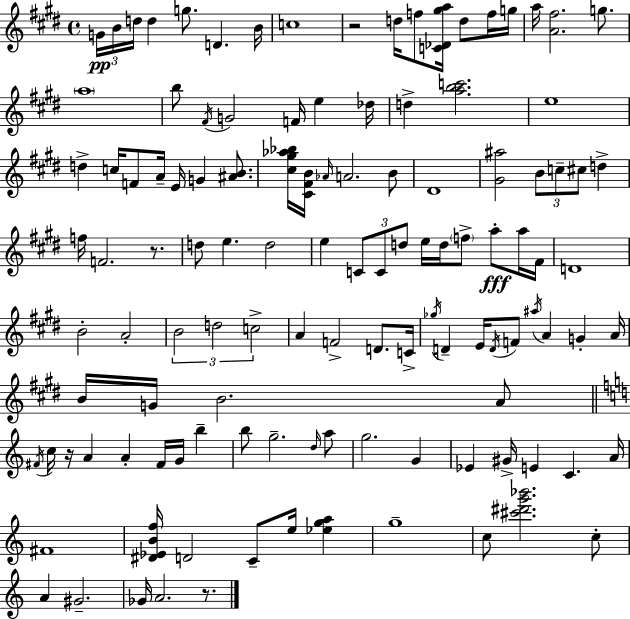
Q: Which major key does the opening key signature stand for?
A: E major